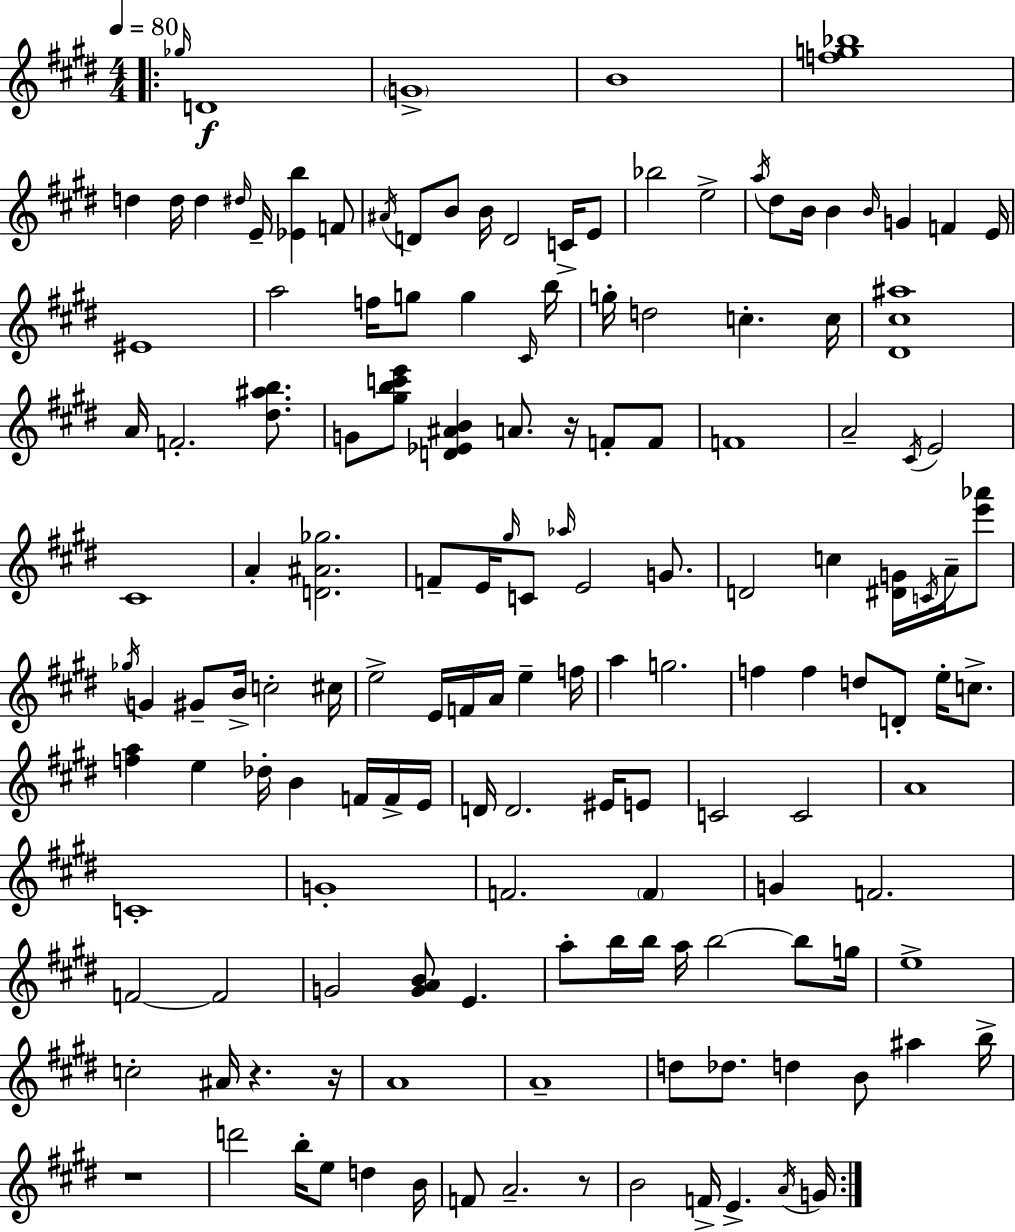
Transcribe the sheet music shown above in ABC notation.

X:1
T:
M:4/4
L:1/8
Q:1/4=80
K:E
|: {_g/2} !f!=D8 | !accent!=G8 | B8 | [=f=g_b]8 |
=d2 =d/2 =d2 {^d/2} !tenuto!E/2 [_Eb]2 =F | {/^A/2} =D B B/2 =D4 !accent!=C/2 E | _b4 !accent!e4 | {/a/2} d B/2 B2 {B/2} =G2 =F2 E/2 |
^E8 | a4 =f/2 =g =g2 {C/2} b/2 | .=g/2 =d4 .=c3 =c/2 | [Dc^a]8 |
A/2 .=F6 [d^ab]3/2 | =G [^gb=c'e'] [=D_E^AB]2 =A3/2 z/2 .=F =F | =F8 | !tenuto!A4 {/C/2} E4 |
C8 | .A2 [=D^A_g]6 | !tenuto!=F E/2 {g/2} =C {_a/2} E4 =G3/2 | =D4 =c2 [^D=G]/2 {/=C/2} !tenuto!A/2 [e'_a'] |
{/_g/2} =G2 !tenuto!^G !accent!B/2 .=c4 ^c/2 | !accent!e4 E/2 =F/2 A/2 !tenuto!e2 =f/2 | a2 =g6 | =f2 =f2 =d .=D .e/2 !accent!=c3/2 |
[=fa]2 e2 ._d/2 B2 =F/2 !accent!=F/2 E/2 | =D/2 =D6 ^E/2 =E | =C4 =C4 | A8 |
.=C8 | .=G8 | =F6 =F2 | =G2 =F6 |
=F4- =F4 | =G4 [=GAB] E3 | .a b/2 b/2 a/2 b4- b =g/2 | !accent!e8 |
.=c4 ^A/2 z3 z/2 | A8 | !tenuto!A8 | =d _d3/2 =d2 B ^a2 !accent!b/2 |
z8 | =d'4 .b/2 e =d2 B/2 | =F !tenuto!A6 z | B4 !accent!=F/2 !accent!E3 {/A/2} =G/2 :|